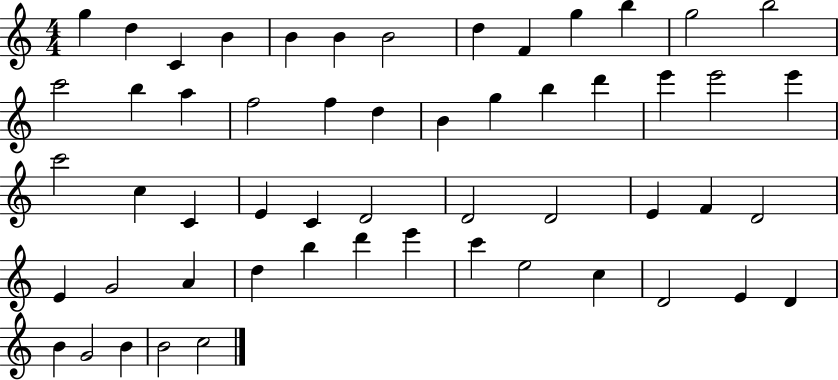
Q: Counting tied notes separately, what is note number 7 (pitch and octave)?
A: B4